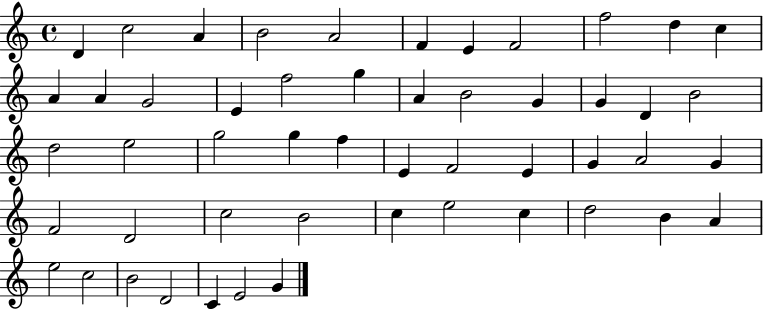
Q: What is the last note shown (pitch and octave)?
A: G4